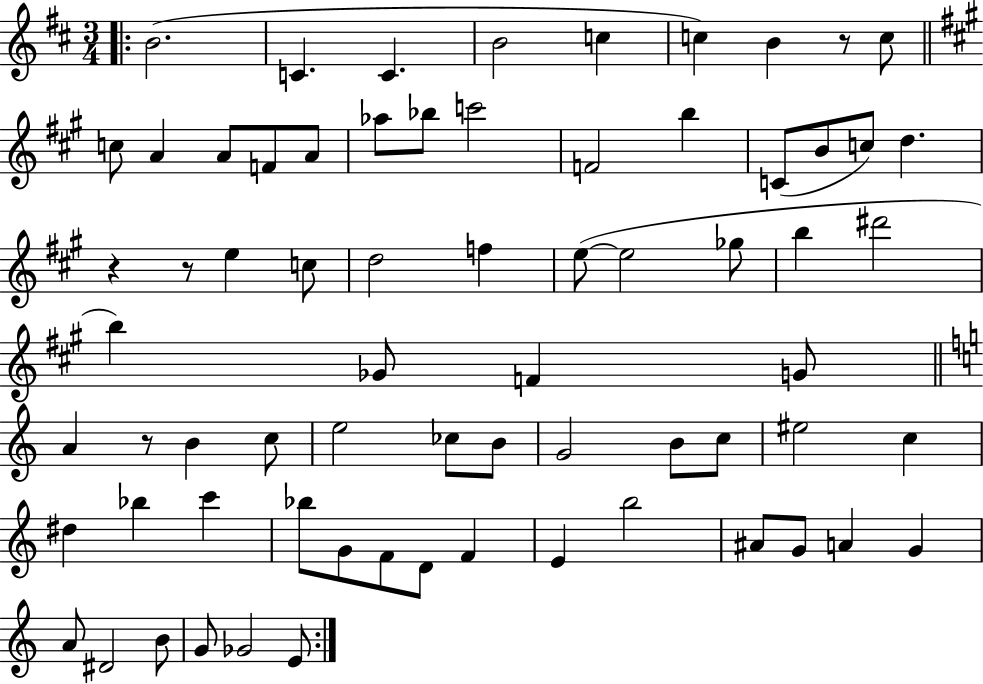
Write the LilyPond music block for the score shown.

{
  \clef treble
  \numericTimeSignature
  \time 3/4
  \key d \major
  \repeat volta 2 { \bar ".|:" b'2.( | c'4. c'4. | b'2 c''4 | c''4) b'4 r8 c''8 | \break \bar "||" \break \key a \major c''8 a'4 a'8 f'8 a'8 | aes''8 bes''8 c'''2 | f'2 b''4 | c'8( b'8 c''8) d''4. | \break r4 r8 e''4 c''8 | d''2 f''4 | e''8~( e''2 ges''8 | b''4 dis'''2 | \break b''4) ges'8 f'4 g'8 | \bar "||" \break \key c \major a'4 r8 b'4 c''8 | e''2 ces''8 b'8 | g'2 b'8 c''8 | eis''2 c''4 | \break dis''4 bes''4 c'''4 | bes''8 g'8 f'8 d'8 f'4 | e'4 b''2 | ais'8 g'8 a'4 g'4 | \break a'8 dis'2 b'8 | g'8 ges'2 e'8 | }
}